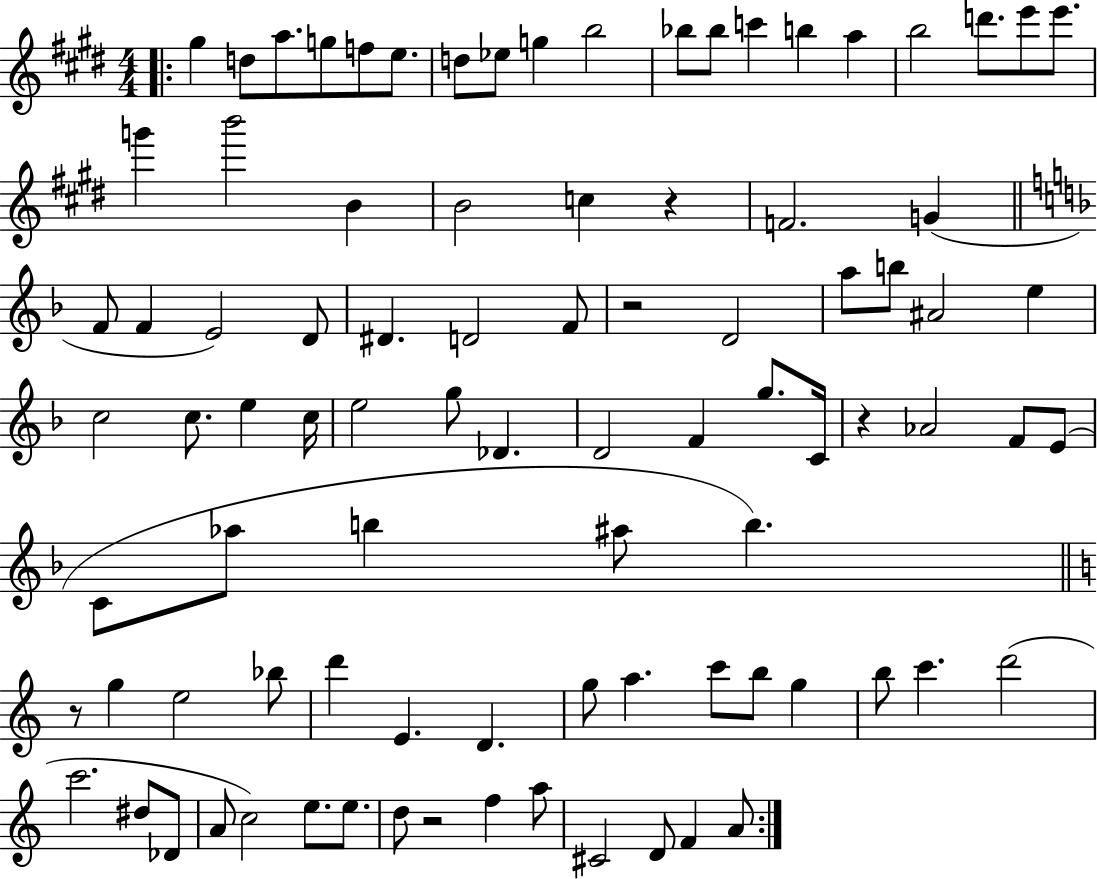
{
  \clef treble
  \numericTimeSignature
  \time 4/4
  \key e \major
  \repeat volta 2 { \bar ".|:" gis''4 d''8 a''8. g''8 f''8 e''8. | d''8 ees''8 g''4 b''2 | bes''8 bes''8 c'''4 b''4 a''4 | b''2 d'''8. e'''8 e'''8. | \break g'''4 b'''2 b'4 | b'2 c''4 r4 | f'2. g'4( | \bar "||" \break \key d \minor f'8 f'4 e'2) d'8 | dis'4. d'2 f'8 | r2 d'2 | a''8 b''8 ais'2 e''4 | \break c''2 c''8. e''4 c''16 | e''2 g''8 des'4. | d'2 f'4 g''8. c'16 | r4 aes'2 f'8 e'8( | \break c'8 aes''8 b''4 ais''8 b''4.) | \bar "||" \break \key a \minor r8 g''4 e''2 bes''8 | d'''4 e'4. d'4. | g''8 a''4. c'''8 b''8 g''4 | b''8 c'''4. d'''2( | \break c'''2. dis''8 des'8 | a'8 c''2) e''8. e''8. | d''8 r2 f''4 a''8 | cis'2 d'8 f'4 a'8 | \break }
}